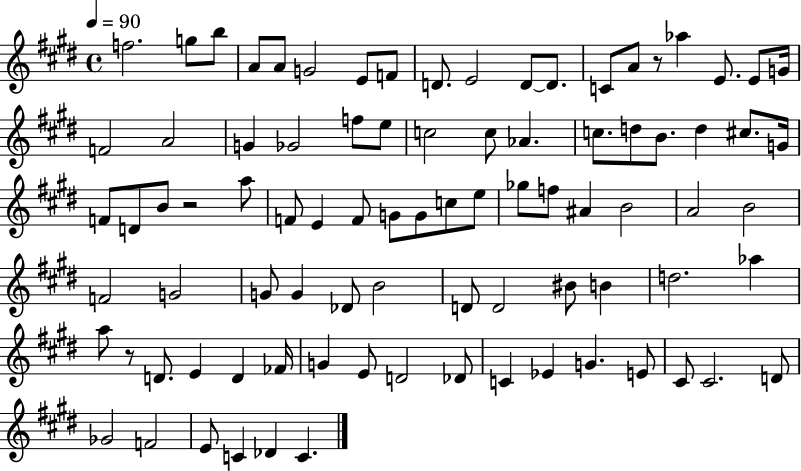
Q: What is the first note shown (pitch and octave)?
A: F5